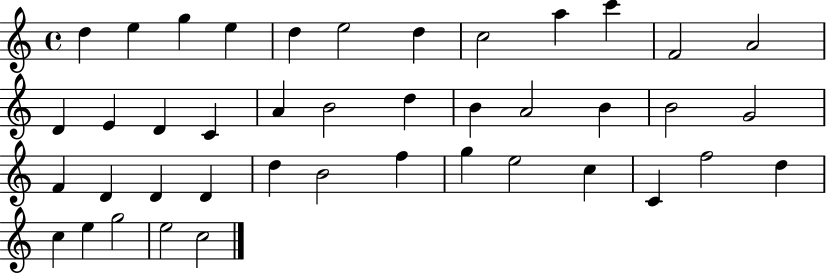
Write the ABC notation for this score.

X:1
T:
M:C
L:1/8
K:C
d2 e2 g2 e2 | d2 e4 d2 | c4 a2 c'2 | F4 A4 |
D2 E2 D2 C2 | A2 B4 d2 | B2 A4 B2 | B4 G4 |
F2 D2 D2 D2 | d2 B4 f2 | g2 e4 c2 | C2 f4 d2 |
c2 e2 g4 | e4 c4 |]